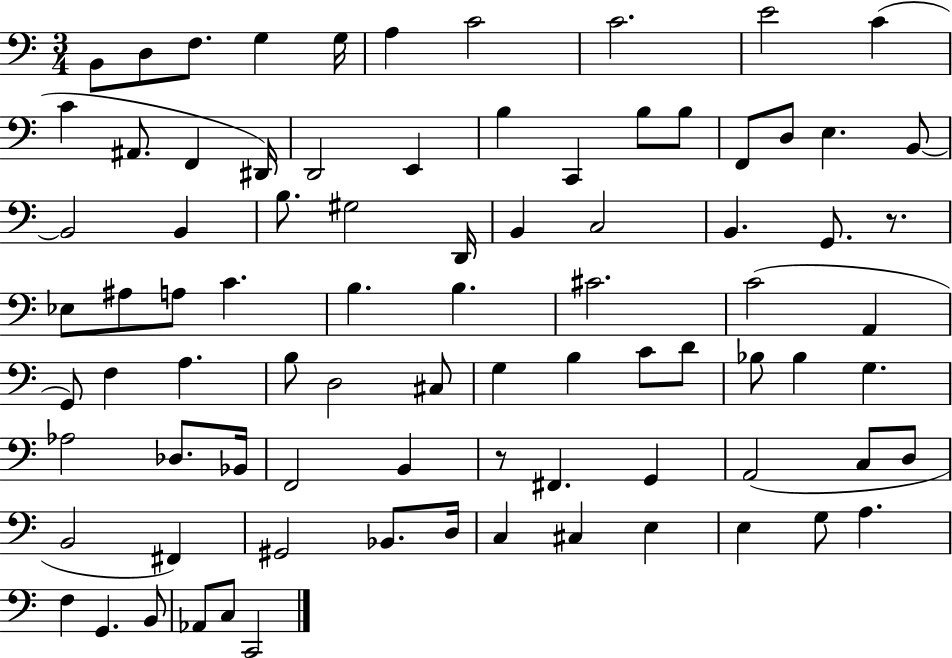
B2/e D3/e F3/e. G3/q G3/s A3/q C4/h C4/h. E4/h C4/q C4/q A#2/e. F2/q D#2/s D2/h E2/q B3/q C2/q B3/e B3/e F2/e D3/e E3/q. B2/e B2/h B2/q B3/e. G#3/h D2/s B2/q C3/h B2/q. G2/e. R/e. Eb3/e A#3/e A3/e C4/q. B3/q. B3/q. C#4/h. C4/h A2/q G2/e F3/q A3/q. B3/e D3/h C#3/e G3/q B3/q C4/e D4/e Bb3/e Bb3/q G3/q. Ab3/h Db3/e. Bb2/s F2/h B2/q R/e F#2/q. G2/q A2/h C3/e D3/e B2/h F#2/q G#2/h Bb2/e. D3/s C3/q C#3/q E3/q E3/q G3/e A3/q. F3/q G2/q. B2/e Ab2/e C3/e C2/h